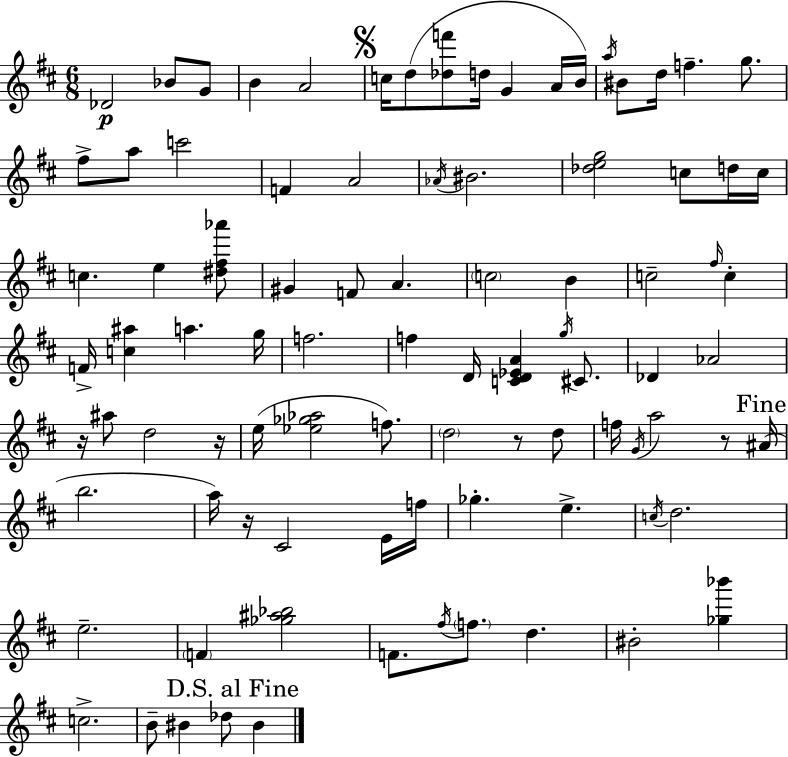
X:1
T:
M:6/8
L:1/8
K:D
!p!_D4 _B G | B2 A4 !segno!| =c/2 (d [_d=f'] =d/2 G2 A/2 B/2) | {/a/2} ^B d/2 !tenuto!=f3 g3/2 |
!accent!f a =c'4 | =F2 A4 | {/_A/2} ^B6 | [_deg]4 =c =d/2 =c/2 |
=c3 e2 [^df_a'] | ^G2 =F A3 | =c4 B2 | !tenuto!=c4 {f/2} .=c2 |
!accent!=F/2 [=c^a]2 =a3 g/2 | =f6 | =f2 D/2 [=CD_EA]2 {/g/2} ^C3/2 | _D2 _A4 |
z/2 ^a d4 z/2 | (e/2 [_e_g_a]4 =f3/2) | d4 z d | =f/2 {/G/2} a4 z (^A/2 "^Fine"|
b6 | a/2) z/2 C4 E/2 =f/2 | ._g3 !accent!e3 | {/=c/2} d6 |
!tenuto!e6 | =F2 [_g^a_b]4 | =F3/2 {/^f/2} =f3/2 d3 | .^B4 [_g_b']2 |
!accent!=c6 | !tenuto!B ^B2 _d ^B2 "^D.S. al Fine"|]